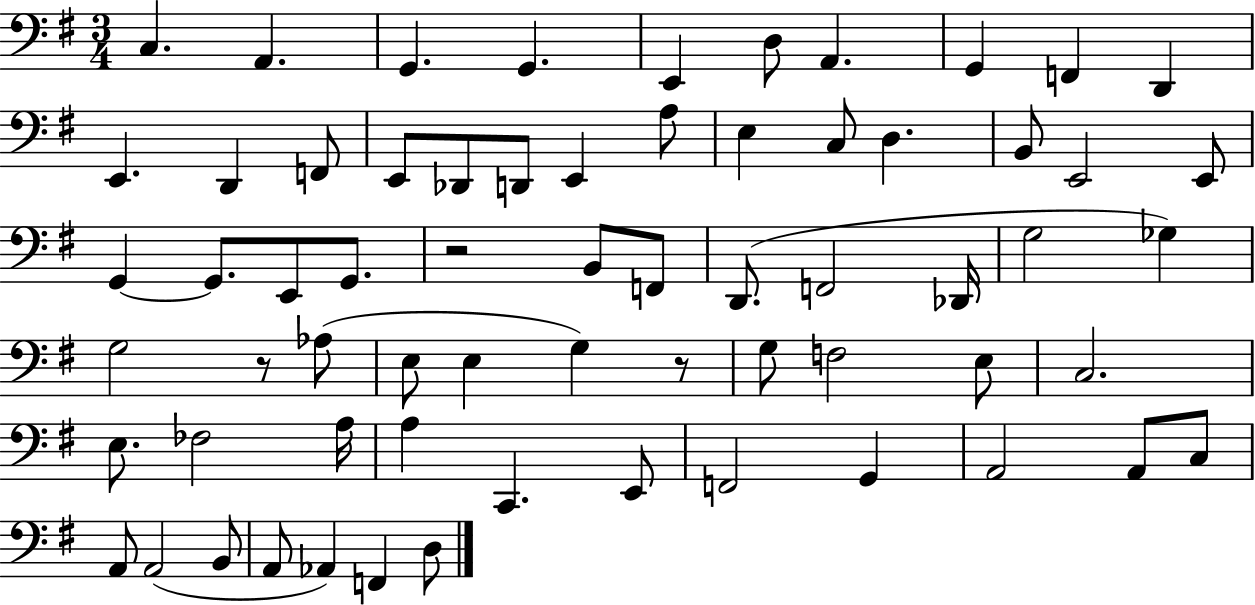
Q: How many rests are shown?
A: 3